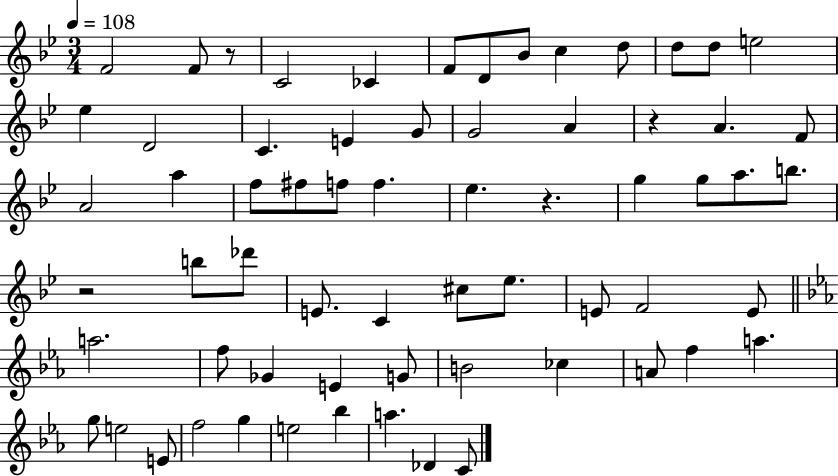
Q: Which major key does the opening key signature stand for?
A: Bb major